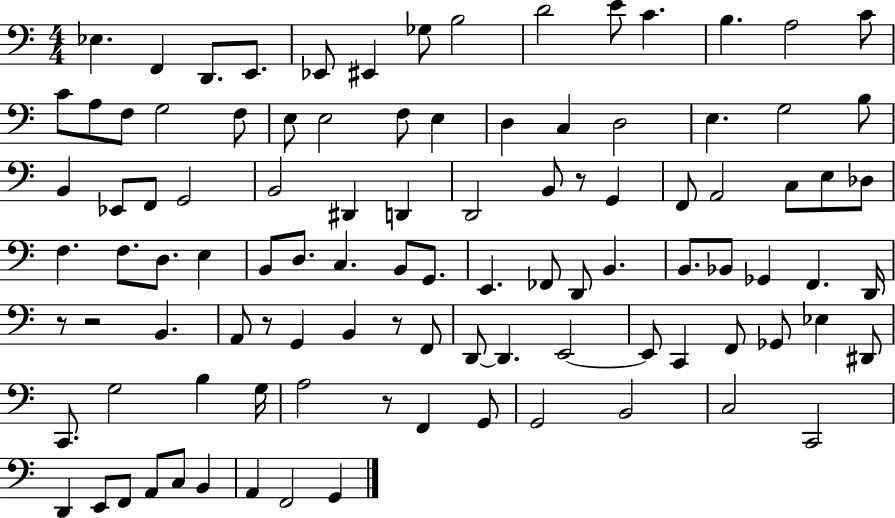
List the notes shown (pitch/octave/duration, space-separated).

Eb3/q. F2/q D2/e. E2/e. Eb2/e E#2/q Gb3/e B3/h D4/h E4/e C4/q. B3/q. A3/h C4/e C4/e A3/e F3/e G3/h F3/e E3/e E3/h F3/e E3/q D3/q C3/q D3/h E3/q. G3/h B3/e B2/q Eb2/e F2/e G2/h B2/h D#2/q D2/q D2/h B2/e R/e G2/q F2/e A2/h C3/e E3/e Db3/e F3/q. F3/e. D3/e. E3/q B2/e D3/e. C3/q. B2/e G2/e. E2/q. Fb2/e D2/e B2/q. B2/e. Bb2/e Gb2/q F2/q. D2/s R/e R/h B2/q. A2/e R/e G2/q B2/q R/e F2/e D2/e D2/q. E2/h E2/e C2/q F2/e Gb2/e Eb3/q D#2/e C2/e. G3/h B3/q G3/s A3/h R/e F2/q G2/e G2/h B2/h C3/h C2/h D2/q E2/e F2/e A2/e C3/e B2/q A2/q F2/h G2/q